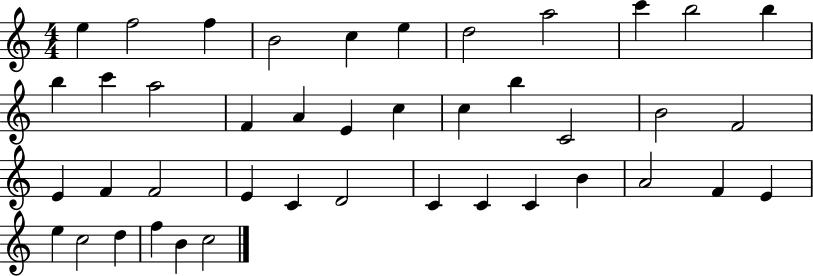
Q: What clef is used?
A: treble